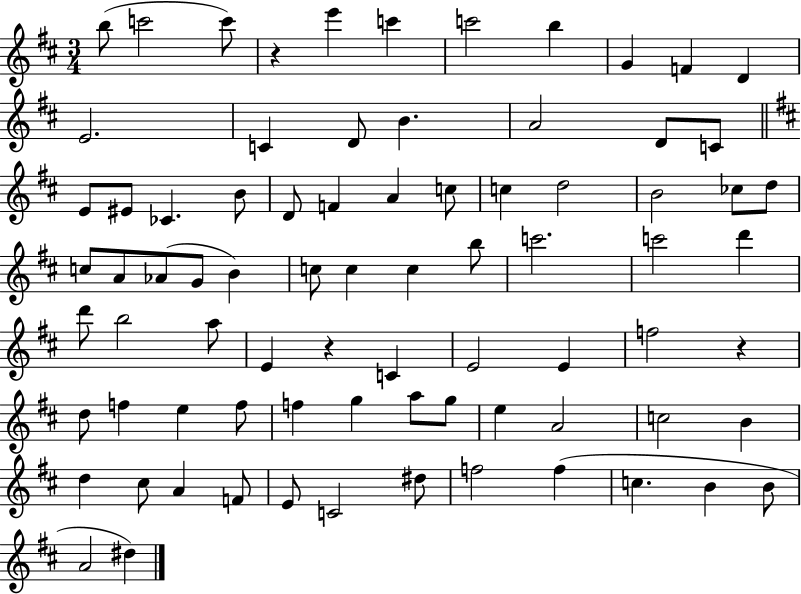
B5/e C6/h C6/e R/q E6/q C6/q C6/h B5/q G4/q F4/q D4/q E4/h. C4/q D4/e B4/q. A4/h D4/e C4/e E4/e E#4/e Cb4/q. B4/e D4/e F4/q A4/q C5/e C5/q D5/h B4/h Cb5/e D5/e C5/e A4/e Ab4/e G4/e B4/q C5/e C5/q C5/q B5/e C6/h. C6/h D6/q D6/e B5/h A5/e E4/q R/q C4/q E4/h E4/q F5/h R/q D5/e F5/q E5/q F5/e F5/q G5/q A5/e G5/e E5/q A4/h C5/h B4/q D5/q C#5/e A4/q F4/e E4/e C4/h D#5/e F5/h F5/q C5/q. B4/q B4/e A4/h D#5/q